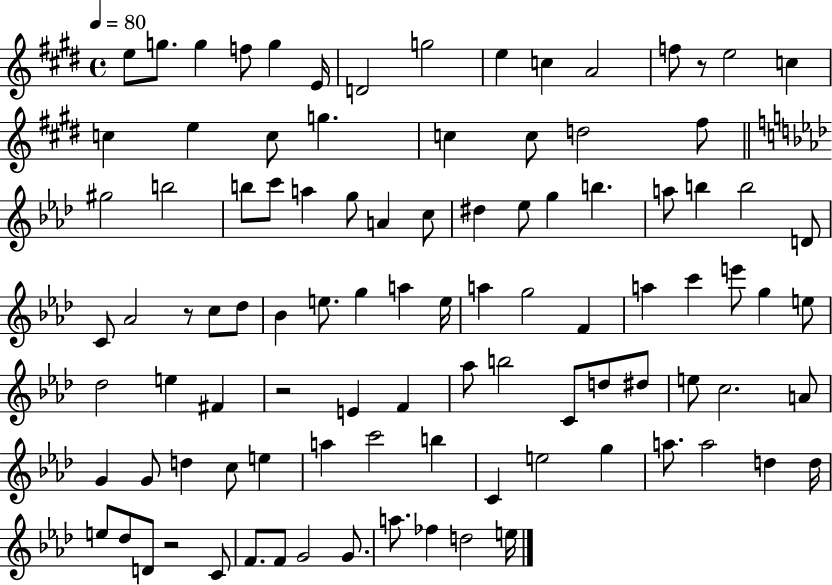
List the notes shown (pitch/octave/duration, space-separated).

E5/e G5/e. G5/q F5/e G5/q E4/s D4/h G5/h E5/q C5/q A4/h F5/e R/e E5/h C5/q C5/q E5/q C5/e G5/q. C5/q C5/e D5/h F#5/e G#5/h B5/h B5/e C6/e A5/q G5/e A4/q C5/e D#5/q Eb5/e G5/q B5/q. A5/e B5/q B5/h D4/e C4/e Ab4/h R/e C5/e Db5/e Bb4/q E5/e. G5/q A5/q E5/s A5/q G5/h F4/q A5/q C6/q E6/e G5/q E5/e Db5/h E5/q F#4/q R/h E4/q F4/q Ab5/e B5/h C4/e D5/e D#5/e E5/e C5/h. A4/e G4/q G4/e D5/q C5/e E5/q A5/q C6/h B5/q C4/q E5/h G5/q A5/e. A5/h D5/q D5/s E5/e Db5/e D4/e R/h C4/e F4/e. F4/e G4/h G4/e. A5/e. Fb5/q D5/h E5/s